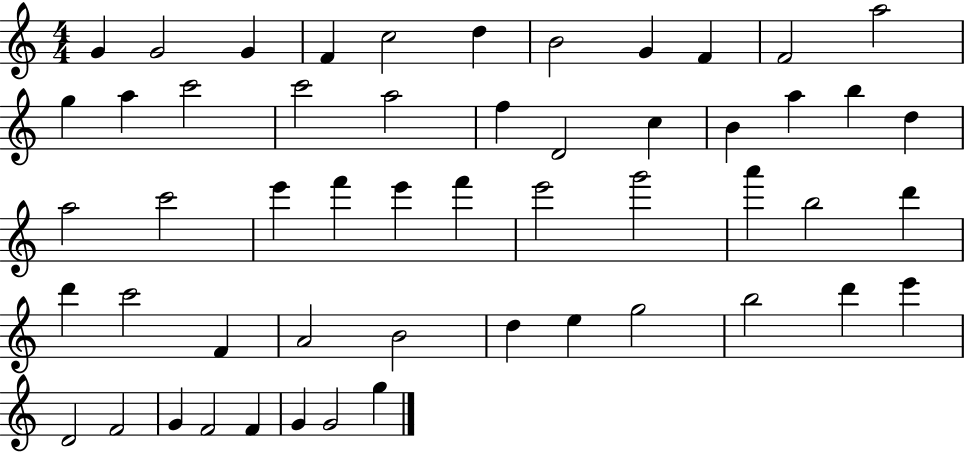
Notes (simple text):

G4/q G4/h G4/q F4/q C5/h D5/q B4/h G4/q F4/q F4/h A5/h G5/q A5/q C6/h C6/h A5/h F5/q D4/h C5/q B4/q A5/q B5/q D5/q A5/h C6/h E6/q F6/q E6/q F6/q E6/h G6/h A6/q B5/h D6/q D6/q C6/h F4/q A4/h B4/h D5/q E5/q G5/h B5/h D6/q E6/q D4/h F4/h G4/q F4/h F4/q G4/q G4/h G5/q